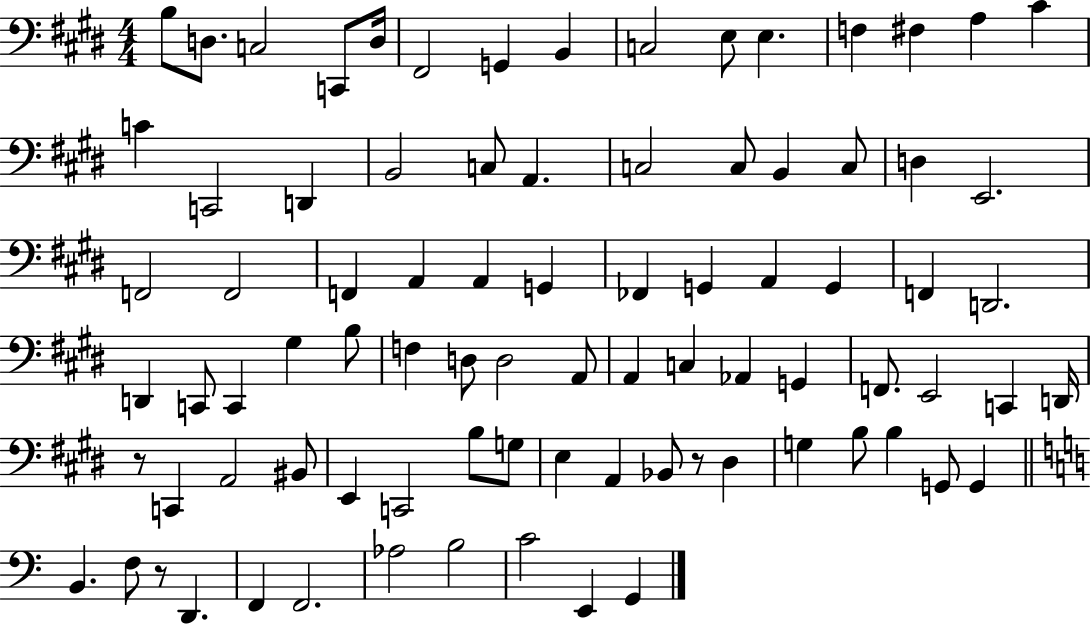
X:1
T:
M:4/4
L:1/8
K:E clef=bass
B, =D,3/2 =C,4 =C,, =D,/2 | F,,4 =G,,2 B,,2 | =C,4 E, E,3 | =F,2 ^F,2 A,2 C2 |
=C2 =C,,4 =D,,2 | B,,4 =C, A,,3 | =C,4 =C, B,,2 =C, | =D,2 E,,6 |
=F,,4 =F,,4 | =F,,2 A,,2 A,,2 =G,,2 | _F,,2 =G,,2 A,,2 =G,,2 | =F,,2 =D,,6 |
=D,,2 =C,, =C,,2 G,2 B, | =F,2 =D, =D,4 A,, | A,,2 =C,2 _A,,2 =G,,2 | =F,,3/2 E,,4 =C,,2 =D,,/2 |
z =C,,2 A,,4 ^B,, | E,,2 =C,,4 B, =G, | E,2 A,,2 _B,, z D,2 | =G,2 B, B,2 =G,, =G,,2 ||
K:C clef=bass
B,,3 F, z D,,3 | F,,2 F,,6 | _A,4 B,4 | C4 E,,2 G,,2 |]